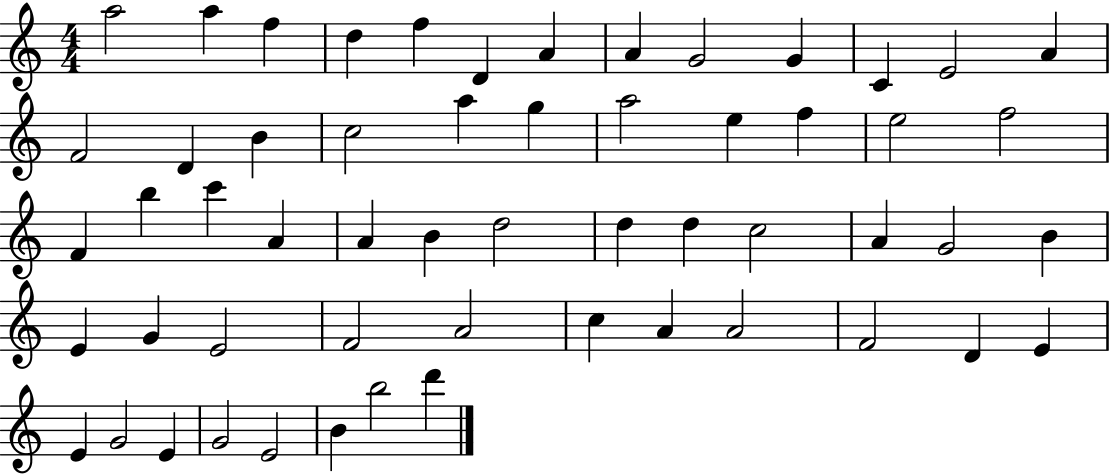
A5/h A5/q F5/q D5/q F5/q D4/q A4/q A4/q G4/h G4/q C4/q E4/h A4/q F4/h D4/q B4/q C5/h A5/q G5/q A5/h E5/q F5/q E5/h F5/h F4/q B5/q C6/q A4/q A4/q B4/q D5/h D5/q D5/q C5/h A4/q G4/h B4/q E4/q G4/q E4/h F4/h A4/h C5/q A4/q A4/h F4/h D4/q E4/q E4/q G4/h E4/q G4/h E4/h B4/q B5/h D6/q